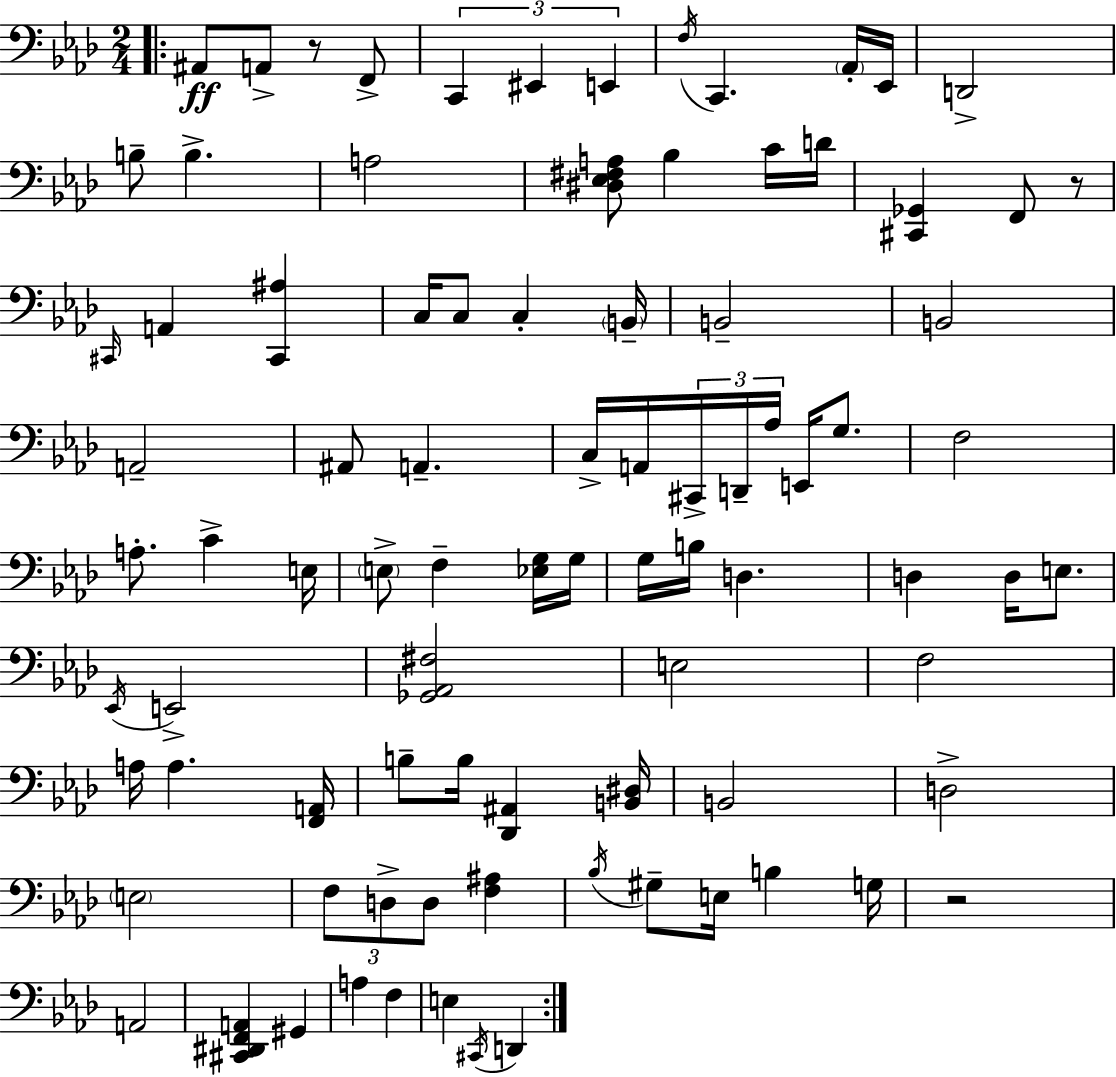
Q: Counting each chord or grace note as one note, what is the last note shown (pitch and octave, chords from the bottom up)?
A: D2